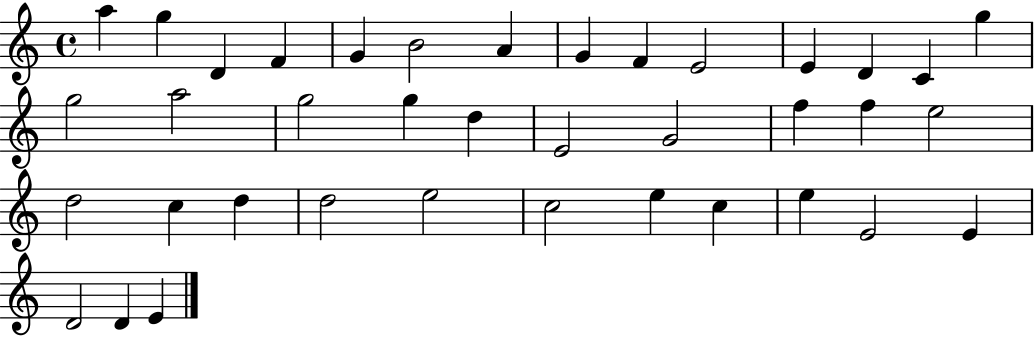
A5/q G5/q D4/q F4/q G4/q B4/h A4/q G4/q F4/q E4/h E4/q D4/q C4/q G5/q G5/h A5/h G5/h G5/q D5/q E4/h G4/h F5/q F5/q E5/h D5/h C5/q D5/q D5/h E5/h C5/h E5/q C5/q E5/q E4/h E4/q D4/h D4/q E4/q